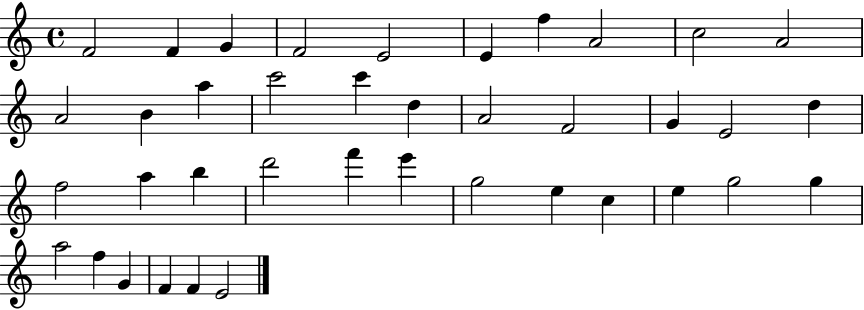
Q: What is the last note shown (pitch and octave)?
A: E4